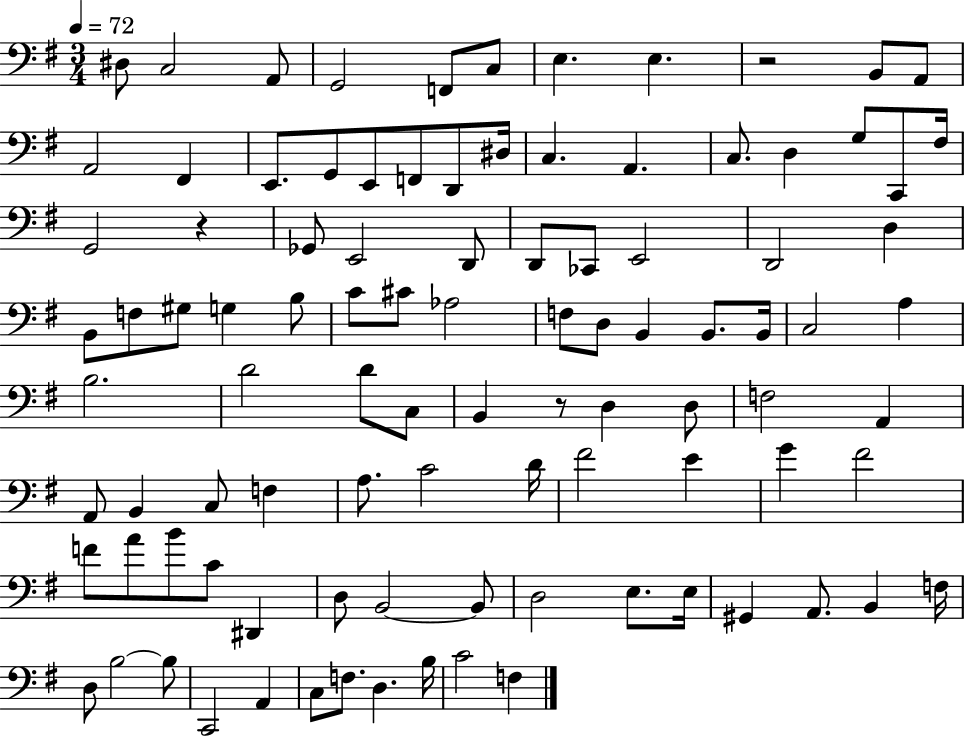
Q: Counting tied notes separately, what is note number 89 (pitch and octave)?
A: A2